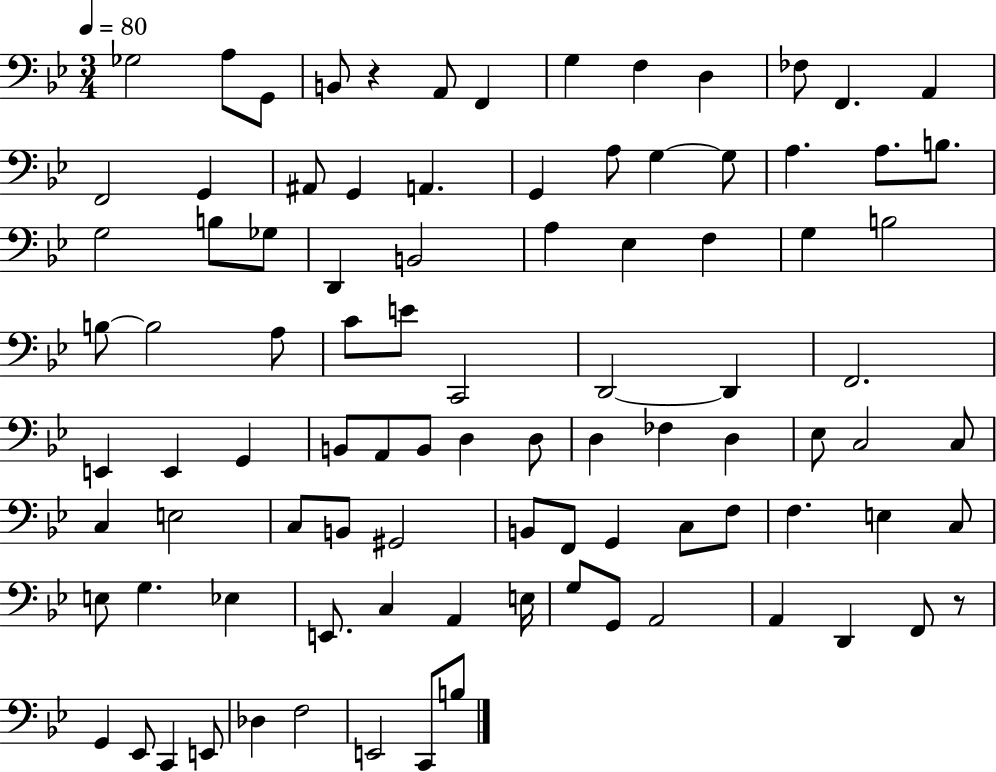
Gb3/h A3/e G2/e B2/e R/q A2/e F2/q G3/q F3/q D3/q Fb3/e F2/q. A2/q F2/h G2/q A#2/e G2/q A2/q. G2/q A3/e G3/q G3/e A3/q. A3/e. B3/e. G3/h B3/e Gb3/e D2/q B2/h A3/q Eb3/q F3/q G3/q B3/h B3/e B3/h A3/e C4/e E4/e C2/h D2/h D2/q F2/h. E2/q E2/q G2/q B2/e A2/e B2/e D3/q D3/e D3/q Fb3/q D3/q Eb3/e C3/h C3/e C3/q E3/h C3/e B2/e G#2/h B2/e F2/e G2/q C3/e F3/e F3/q. E3/q C3/e E3/e G3/q. Eb3/q E2/e. C3/q A2/q E3/s G3/e G2/e A2/h A2/q D2/q F2/e R/e G2/q Eb2/e C2/q E2/e Db3/q F3/h E2/h C2/e B3/e